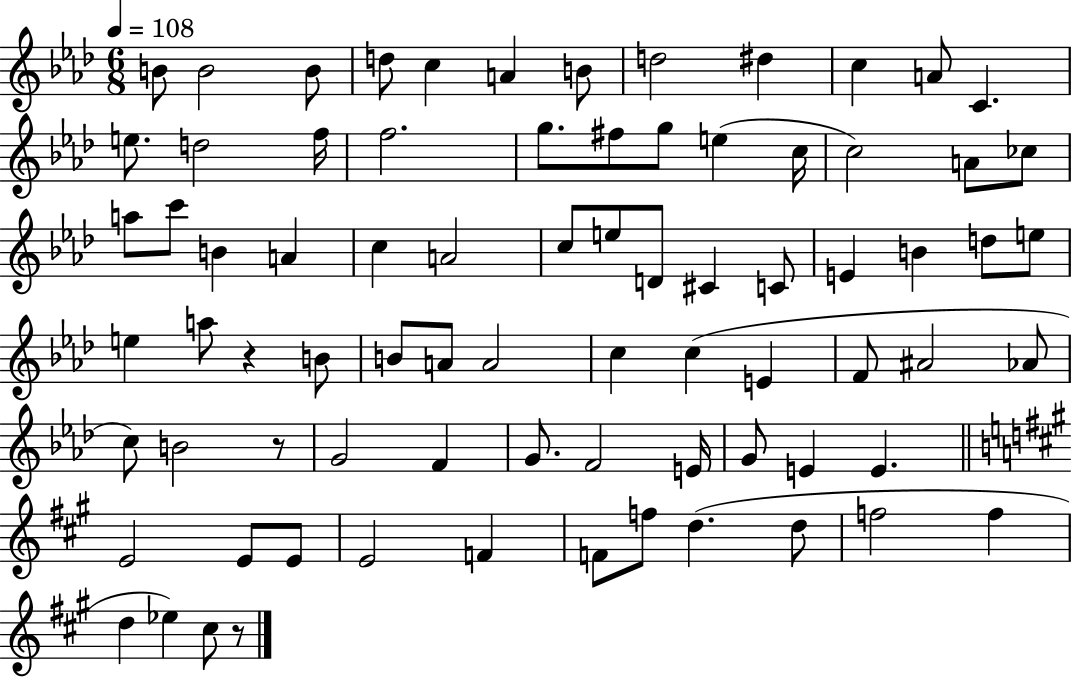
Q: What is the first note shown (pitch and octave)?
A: B4